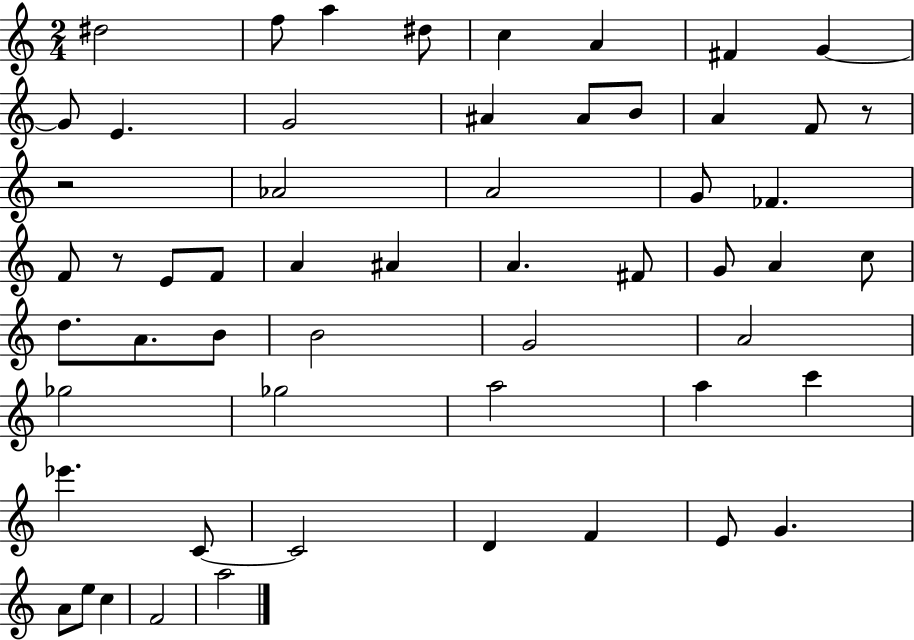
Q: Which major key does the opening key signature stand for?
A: C major